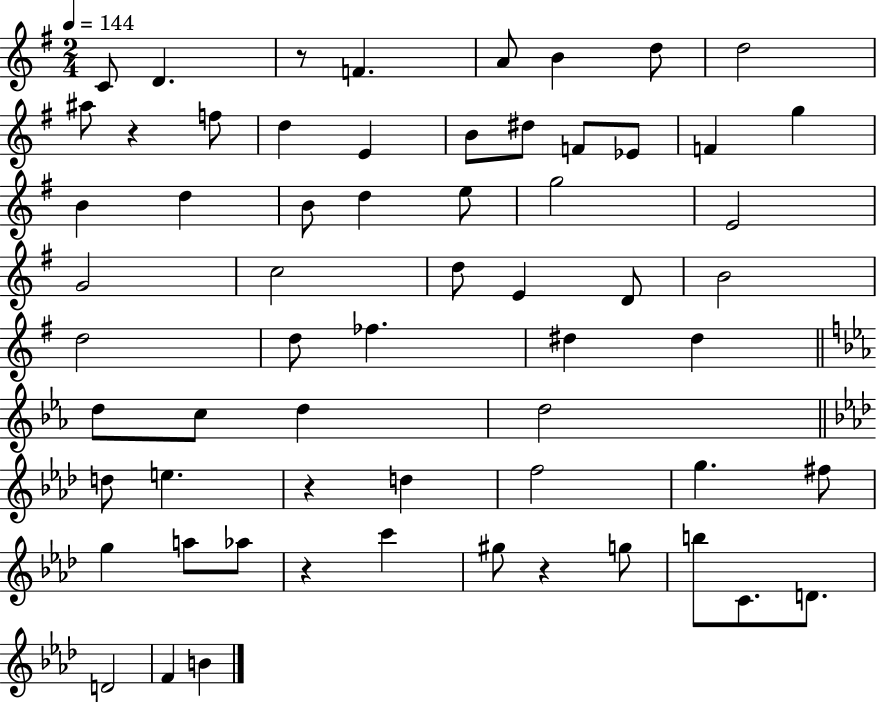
C4/e D4/q. R/e F4/q. A4/e B4/q D5/e D5/h A#5/e R/q F5/e D5/q E4/q B4/e D#5/e F4/e Eb4/e F4/q G5/q B4/q D5/q B4/e D5/q E5/e G5/h E4/h G4/h C5/h D5/e E4/q D4/e B4/h D5/h D5/e Fb5/q. D#5/q D#5/q D5/e C5/e D5/q D5/h D5/e E5/q. R/q D5/q F5/h G5/q. F#5/e G5/q A5/e Ab5/e R/q C6/q G#5/e R/q G5/e B5/e C4/e. D4/e. D4/h F4/q B4/q